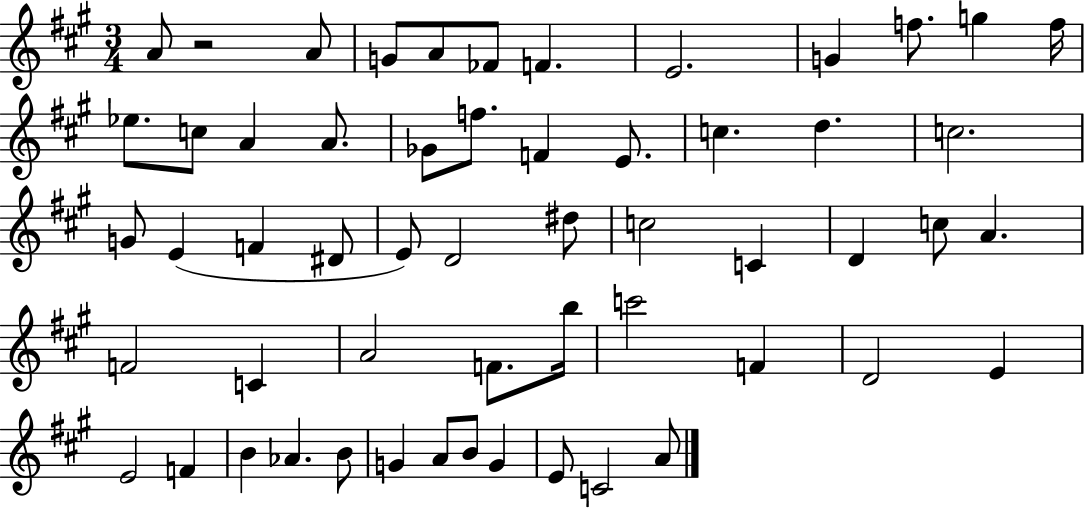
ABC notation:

X:1
T:
M:3/4
L:1/8
K:A
A z4 A | =G A _F =F3 | E6 | =G2 =f3/2 =g2 =f/2 |
_e3/2 =c A2 A3/2 | _G =f3/2 =F2 E3/2 | =c3 d3 | =c6 |
=G (E2 =F2 ^D | E) D4 ^d | =c4 =C2 | D2 =c A3 |
=F4 =C2 | A4 =F3/2 b/2 | =c'4 =F2 | D4 E2 |
E4 =F2 | B2 _A3 B | =G2 A B =G2 | E =C4 A |]